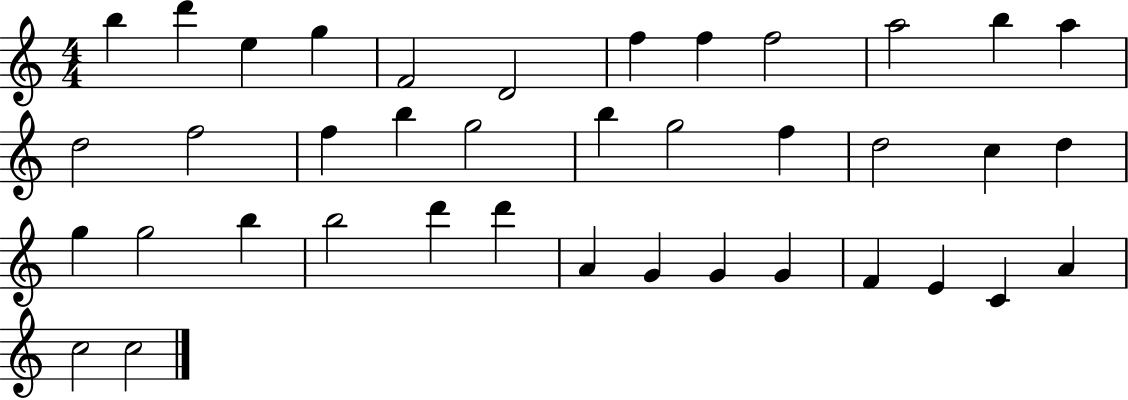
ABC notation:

X:1
T:
M:4/4
L:1/8
K:C
b2 d'2 e2 g2 | F4 D4 | f2 f2 f4 | a4 b2 a2 |
d4 f4 | f2 b2 g4 | b2 g4 f2 | d4 c2 d2 |
g2 g4 b2 | b4 d'2 d'2 | A2 G2 G2 G2 | F2 E2 C2 A2 |
c4 c4 |]